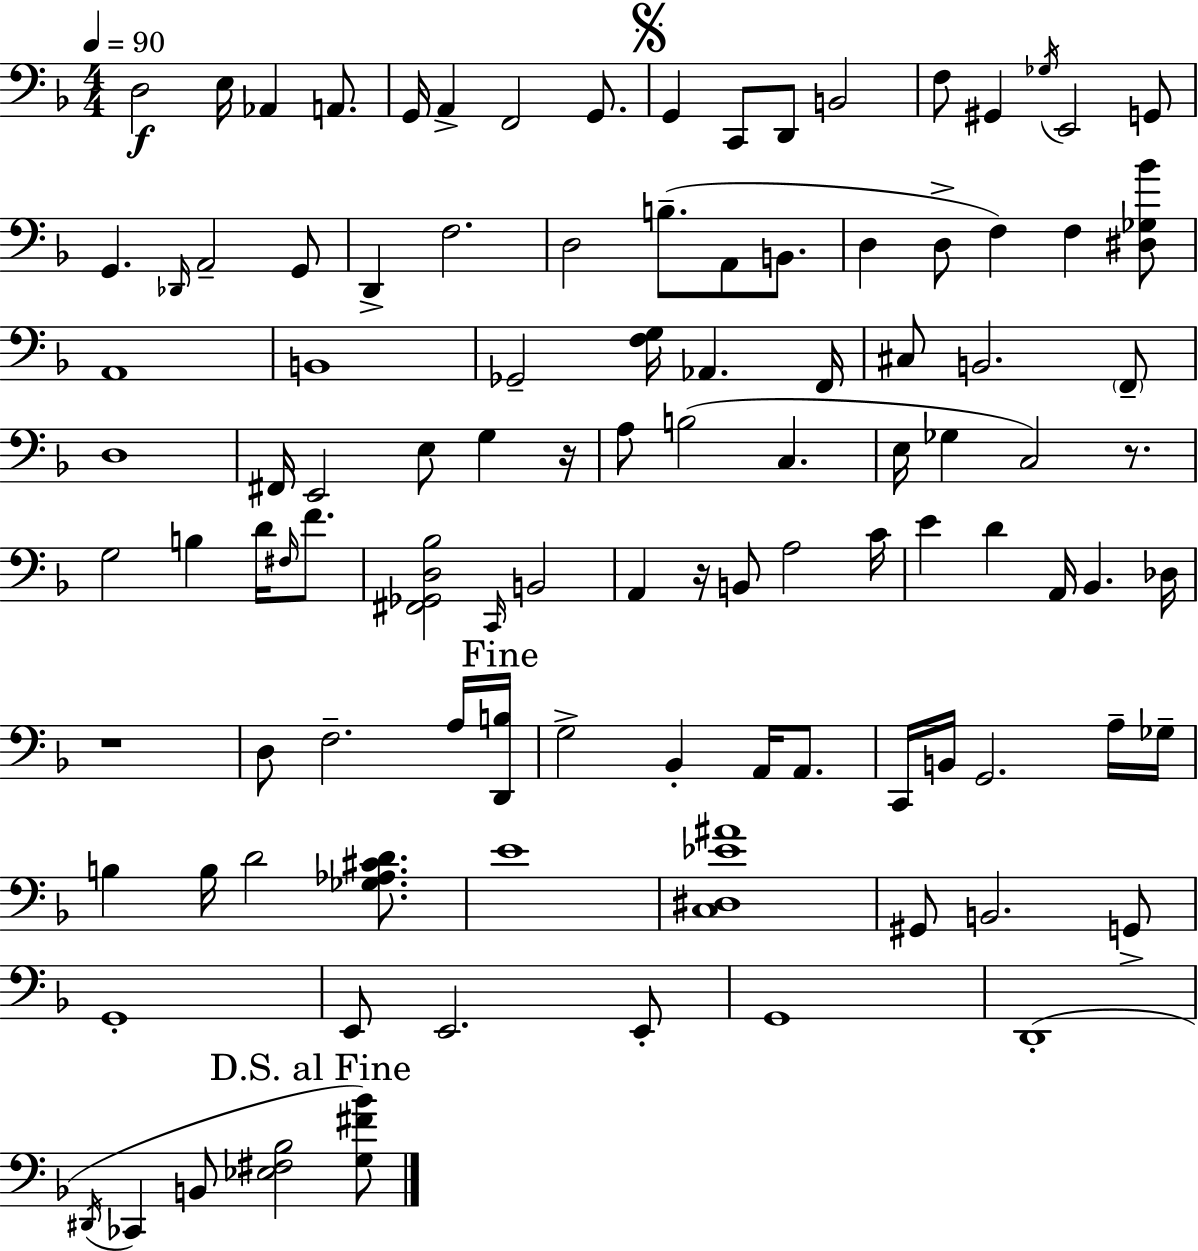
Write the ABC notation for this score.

X:1
T:
M:4/4
L:1/8
Q:1/4=90
K:F clef=bass
!f!D,4 E,/2 _A,,2 =A,,3/2 | G,,/2 !accent!A,,2 F,,4 G,,3/2 !segno!| G,,2 C,, D,, =B,,4 | F, ^G,,2 {/_G,/2} E,,4 =G,, |
G,,3 {_D,,/2} !tenuto!A,,4 G,, | !accent!D,,2 F,6 | D,4 (!tenuto!=B,3/2 A,, =B,,3/2 | D,2 !accent!D, F,2) F,2 [^D,_G,B] |
A,,8 | =B,,8 | !tenuto!_G,,4 [F,=G,]/2 _A,,3 F,,/2 | ^C, =B,,6 !tenuto!F,, |
D,8 | ^F,,/2 E,,4 E, G,2 z/2 | A, (=B,4 C,3 | E,/2 _G,2 C,4) z3/2 |
G,4 =B,2 D/2 {^F,/2} =F3/2 | [^F,,_G,,D,B,]4 {C,,/2} =B,,4 | A,,2 z/2 =B,, A,4 C/2 | E2 D2 A,,/2 B,,3 _D,/2 |
z8 | D, !tenuto!F,6 A,/2 [D,,=B,]/2 "^Fine"| !accent!G,4 .B,,2 A,,/2 A,,3/2 | C,,/2 =B,,/2 G,,6 !tenuto!A,/2 !tenuto!_G,/2 |
=B,2 =B,/2 D4 [_G,_A,^CD]3/2 | E8 | [C,^D,_E^A]8 | ^G,, =B,,6 !accent!=G,, |
.G,,8 | E,, E,,6 .E,, | G,,8 | (.D,,8 |
{/^D,,/2} _C,,2 =B,, [_E,^F,_B,]4 [G,^F_B]) "^D.S. al Fine"|]